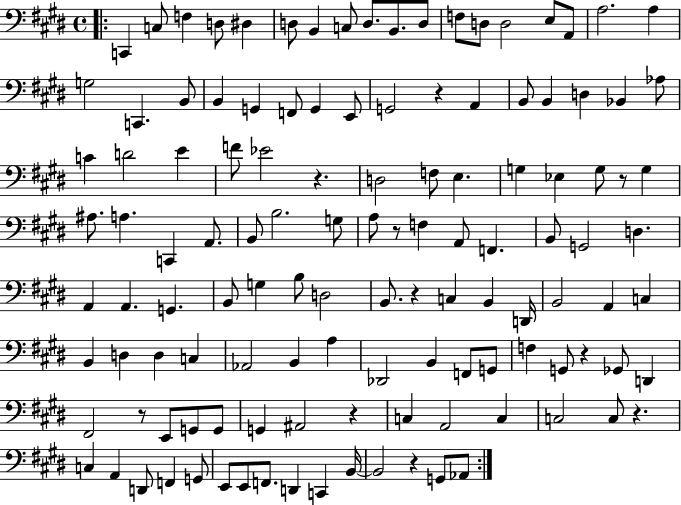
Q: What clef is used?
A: bass